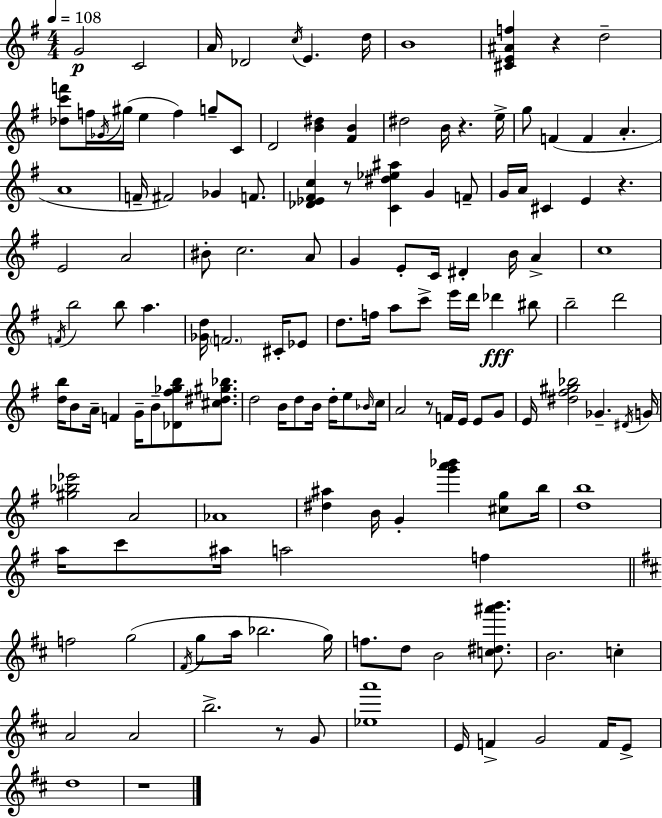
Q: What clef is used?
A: treble